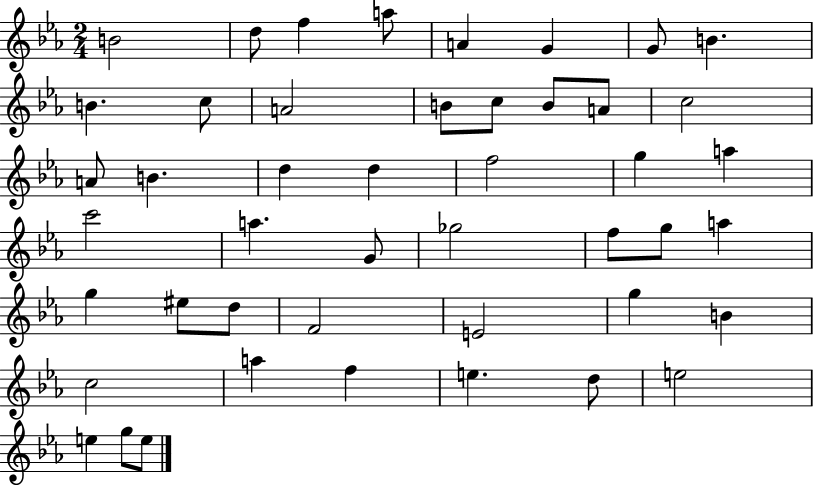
X:1
T:
M:2/4
L:1/8
K:Eb
=B4 | d f2 =a | =A2 G2 | G =B3 |
=B3 c | =A4 | =B c =B =A | c4 |
=A =B3 | d2 d2 | f4 | g2 =a2 |
c'4 | =a3 G | _g4 | f g =a2 |
g2 ^e d | F4 | =E4 | g2 =B2 |
c4 | =a2 f2 | =e3 d | =e4 |
=e2 g =e |]